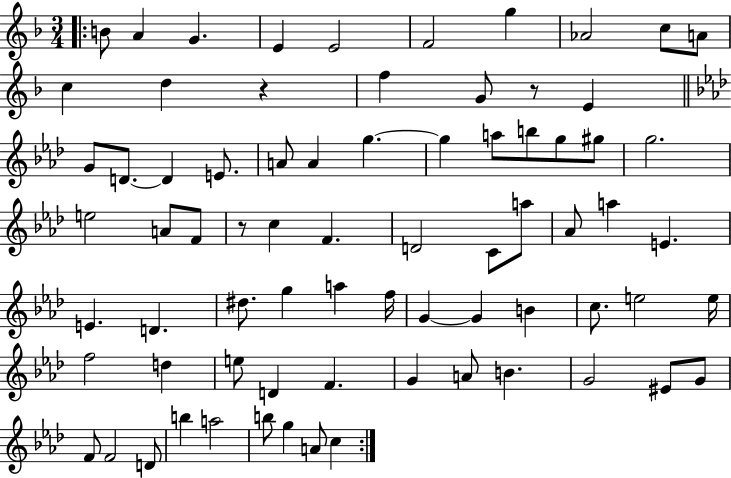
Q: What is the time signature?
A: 3/4